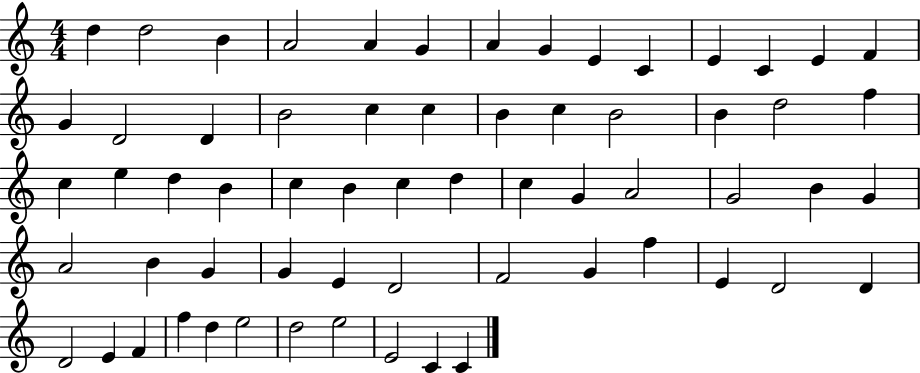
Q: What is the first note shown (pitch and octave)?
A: D5